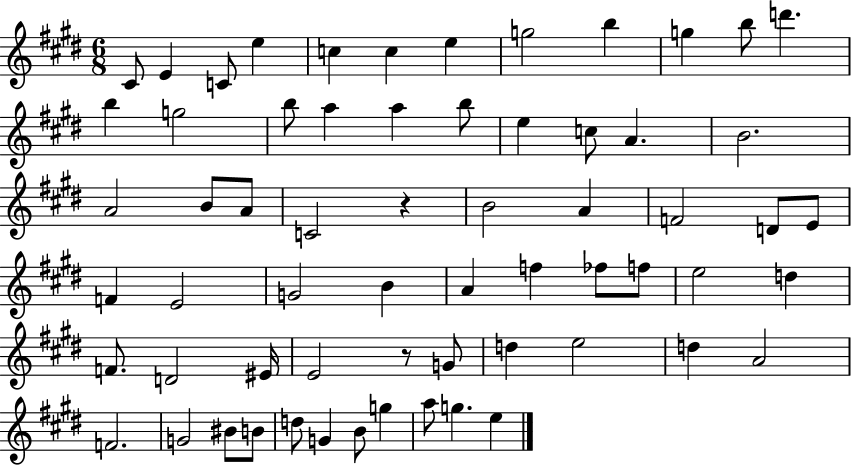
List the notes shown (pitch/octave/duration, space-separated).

C#4/e E4/q C4/e E5/q C5/q C5/q E5/q G5/h B5/q G5/q B5/e D6/q. B5/q G5/h B5/e A5/q A5/q B5/e E5/q C5/e A4/q. B4/h. A4/h B4/e A4/e C4/h R/q B4/h A4/q F4/h D4/e E4/e F4/q E4/h G4/h B4/q A4/q F5/q Fb5/e F5/e E5/h D5/q F4/e. D4/h E#4/s E4/h R/e G4/e D5/q E5/h D5/q A4/h F4/h. G4/h B#4/e B4/e D5/e G4/q B4/e G5/q A5/e G5/q. E5/q